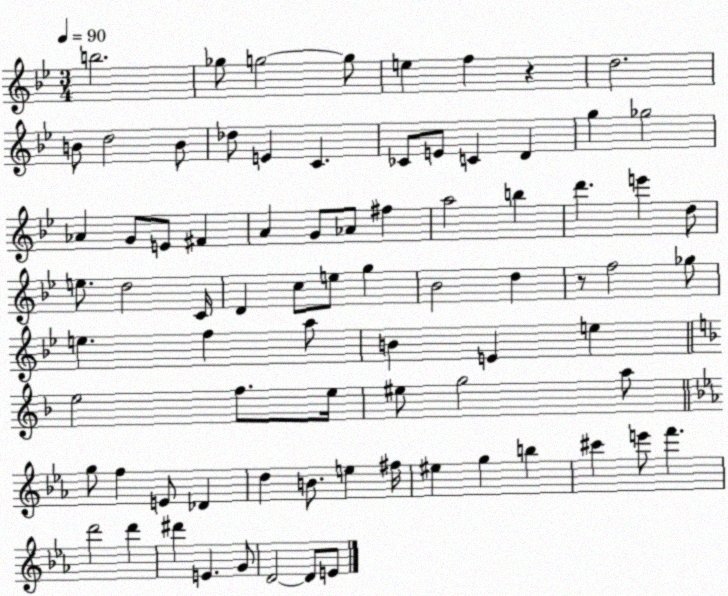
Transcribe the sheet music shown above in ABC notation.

X:1
T:
M:3/4
L:1/8
Q:1/4=90
K:Bb
=b6 | _g =g4- =g | =e2 f2 z2 | d6 |
=B d4 =B | _d =E2 C3 | _C =E =C2 D2 | g2 _g4 |
_A2 G =E ^F2 | A2 G _A ^f2 | a4 =b2 | d'3 =e'2 d |
=e3/2 d4 C/2 | D2 c =e g2 | B4 d2 | z f4 _g |
=e3 f2 a | =B2 =E2 =e2 ||
K:F
e4 f3/2 e/2 | ^e g4 a ||
K:Eb
g f2 =E _D2 | d2 =B3/2 =e2 ^f/2 | ^e2 g2 =b2 | ^c'2 =e' f'3 |
d'4 d'2 | ^d'2 =E3 G | D4- D =E |]